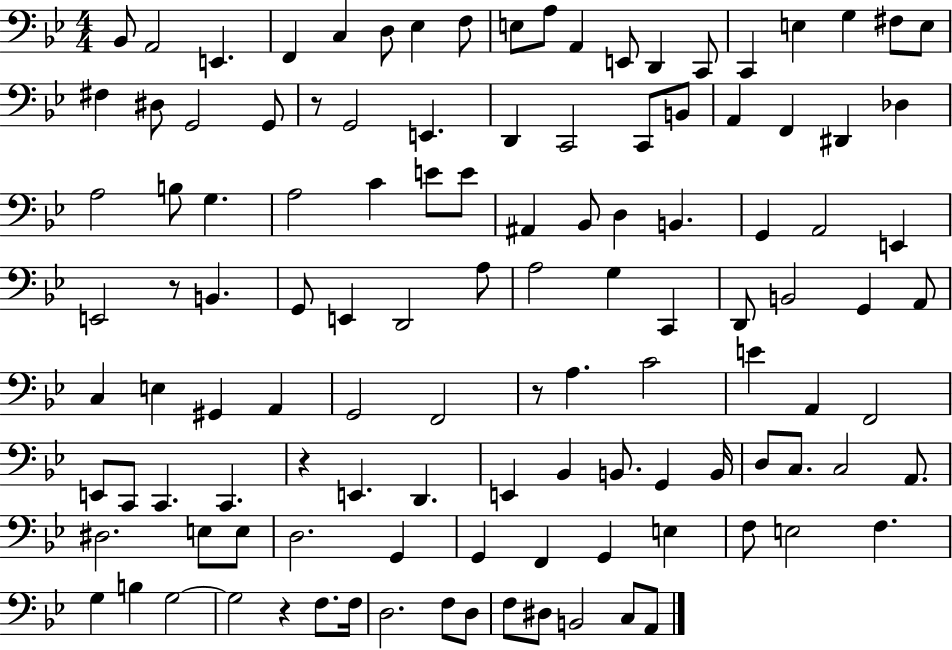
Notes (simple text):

Bb2/e A2/h E2/q. F2/q C3/q D3/e Eb3/q F3/e E3/e A3/e A2/q E2/e D2/q C2/e C2/q E3/q G3/q F#3/e E3/e F#3/q D#3/e G2/h G2/e R/e G2/h E2/q. D2/q C2/h C2/e B2/e A2/q F2/q D#2/q Db3/q A3/h B3/e G3/q. A3/h C4/q E4/e E4/e A#2/q Bb2/e D3/q B2/q. G2/q A2/h E2/q E2/h R/e B2/q. G2/e E2/q D2/h A3/e A3/h G3/q C2/q D2/e B2/h G2/q A2/e C3/q E3/q G#2/q A2/q G2/h F2/h R/e A3/q. C4/h E4/q A2/q F2/h E2/e C2/e C2/q. C2/q. R/q E2/q. D2/q. E2/q Bb2/q B2/e. G2/q B2/s D3/e C3/e. C3/h A2/e. D#3/h. E3/e E3/e D3/h. G2/q G2/q F2/q G2/q E3/q F3/e E3/h F3/q. G3/q B3/q G3/h G3/h R/q F3/e. F3/s D3/h. F3/e D3/e F3/e D#3/e B2/h C3/e A2/e